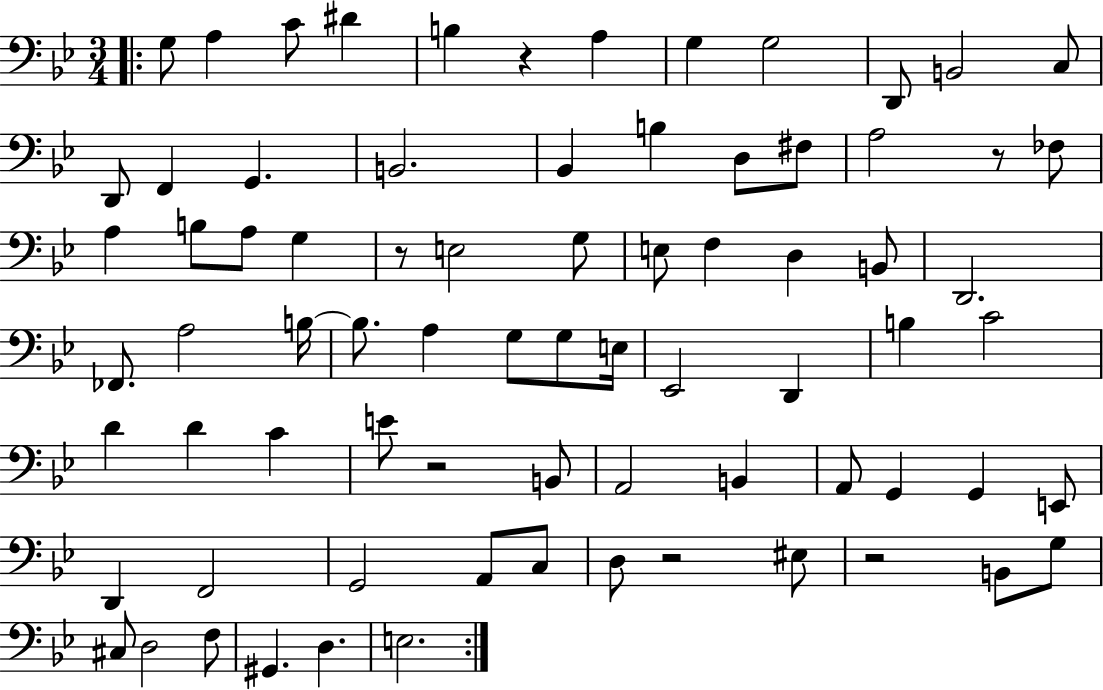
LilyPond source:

{
  \clef bass
  \numericTimeSignature
  \time 3/4
  \key bes \major
  \repeat volta 2 { \bar ".|:" g8 a4 c'8 dis'4 | b4 r4 a4 | g4 g2 | d,8 b,2 c8 | \break d,8 f,4 g,4. | b,2. | bes,4 b4 d8 fis8 | a2 r8 fes8 | \break a4 b8 a8 g4 | r8 e2 g8 | e8 f4 d4 b,8 | d,2. | \break fes,8. a2 b16~ | b8. a4 g8 g8 e16 | ees,2 d,4 | b4 c'2 | \break d'4 d'4 c'4 | e'8 r2 b,8 | a,2 b,4 | a,8 g,4 g,4 e,8 | \break d,4 f,2 | g,2 a,8 c8 | d8 r2 eis8 | r2 b,8 g8 | \break cis8 d2 f8 | gis,4. d4. | e2. | }
}